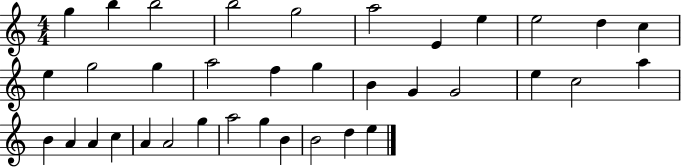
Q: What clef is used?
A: treble